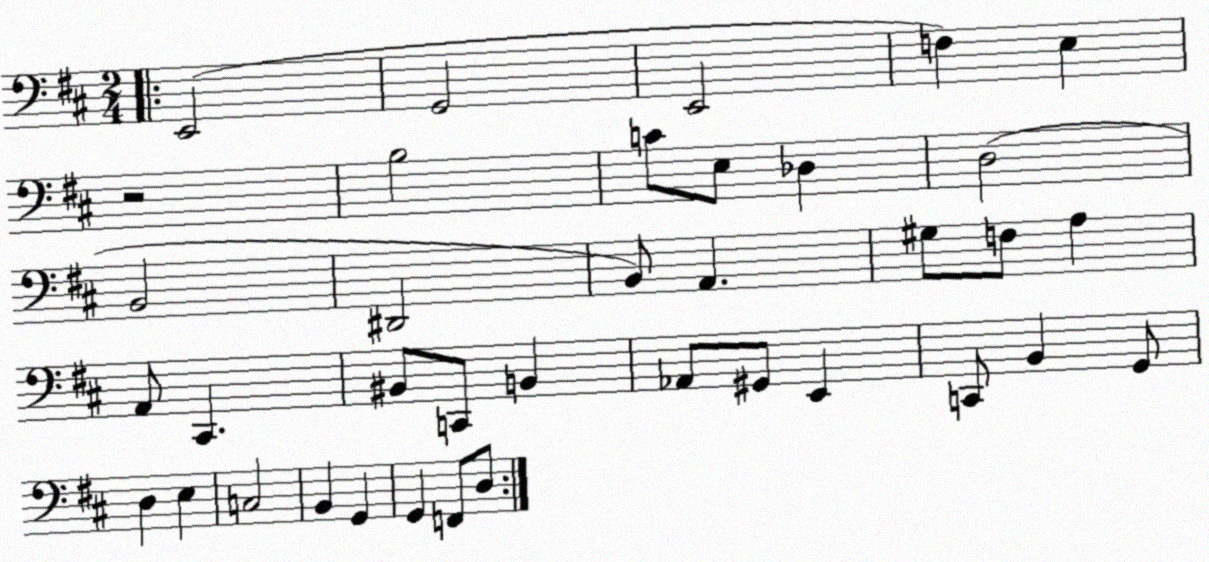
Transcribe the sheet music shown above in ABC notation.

X:1
T:
M:2/4
L:1/8
K:D clef=bass
|: (E,,4 | G,,4 | E,,4 | =F,2) E,2 |
z4 | B,4 | =C E, _D,2 | (D,4 |
B,,4 | ^D,,4 | B,,) A,,3 | ^G, =F, A,2 |
A,, C,,3 | ^B,, =C,, =B,,2 | _A,, ^G,, E,,2 | =C,, B,,2 G,, |
D,2 E,2 | =C,4 | B,,2 G,,2 | G,,2 =F,, D, :|